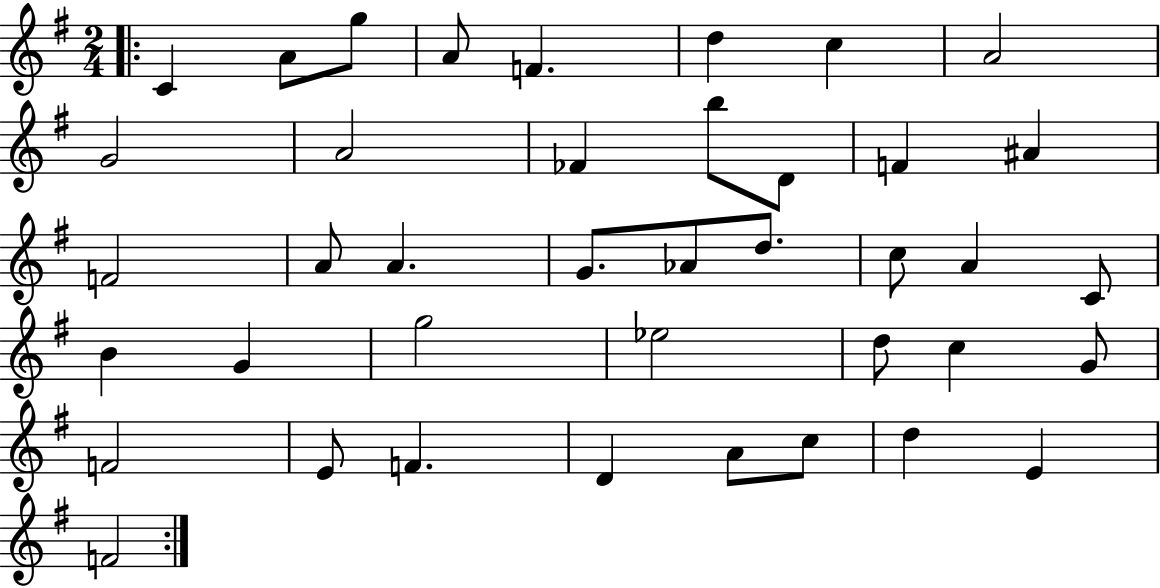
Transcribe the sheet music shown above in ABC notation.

X:1
T:
M:2/4
L:1/8
K:G
|: C2 A g | A =F3 | d2 c2 | A4 |
G4 | A4 | _F2 b D | =F2 ^A2 |
=F4 | A A3 | G3/2 _A d3/2 | c A2 C |
B2 G2 | g4 | _e4 | d c2 G |
=F4 | E =F3 | D2 A c | d2 E2 |
=F4 :|